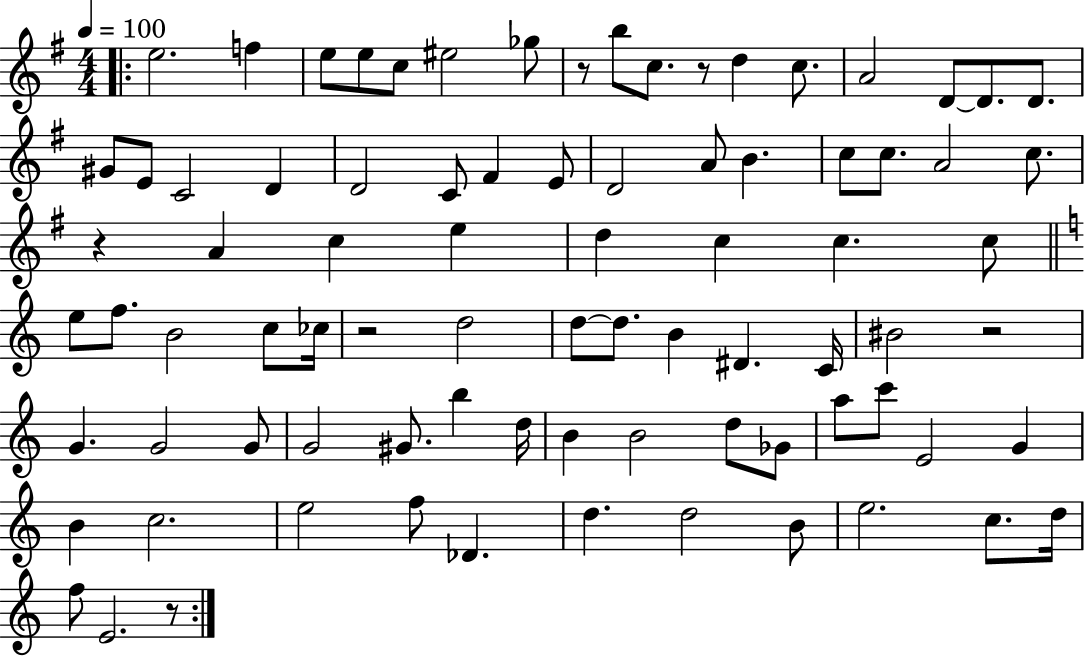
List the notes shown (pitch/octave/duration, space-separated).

E5/h. F5/q E5/e E5/e C5/e E#5/h Gb5/e R/e B5/e C5/e. R/e D5/q C5/e. A4/h D4/e D4/e. D4/e. G#4/e E4/e C4/h D4/q D4/h C4/e F#4/q E4/e D4/h A4/e B4/q. C5/e C5/e. A4/h C5/e. R/q A4/q C5/q E5/q D5/q C5/q C5/q. C5/e E5/e F5/e. B4/h C5/e Cb5/s R/h D5/h D5/e D5/e. B4/q D#4/q. C4/s B#4/h R/h G4/q. G4/h G4/e G4/h G#4/e. B5/q D5/s B4/q B4/h D5/e Gb4/e A5/e C6/e E4/h G4/q B4/q C5/h. E5/h F5/e Db4/q. D5/q. D5/h B4/e E5/h. C5/e. D5/s F5/e E4/h. R/e